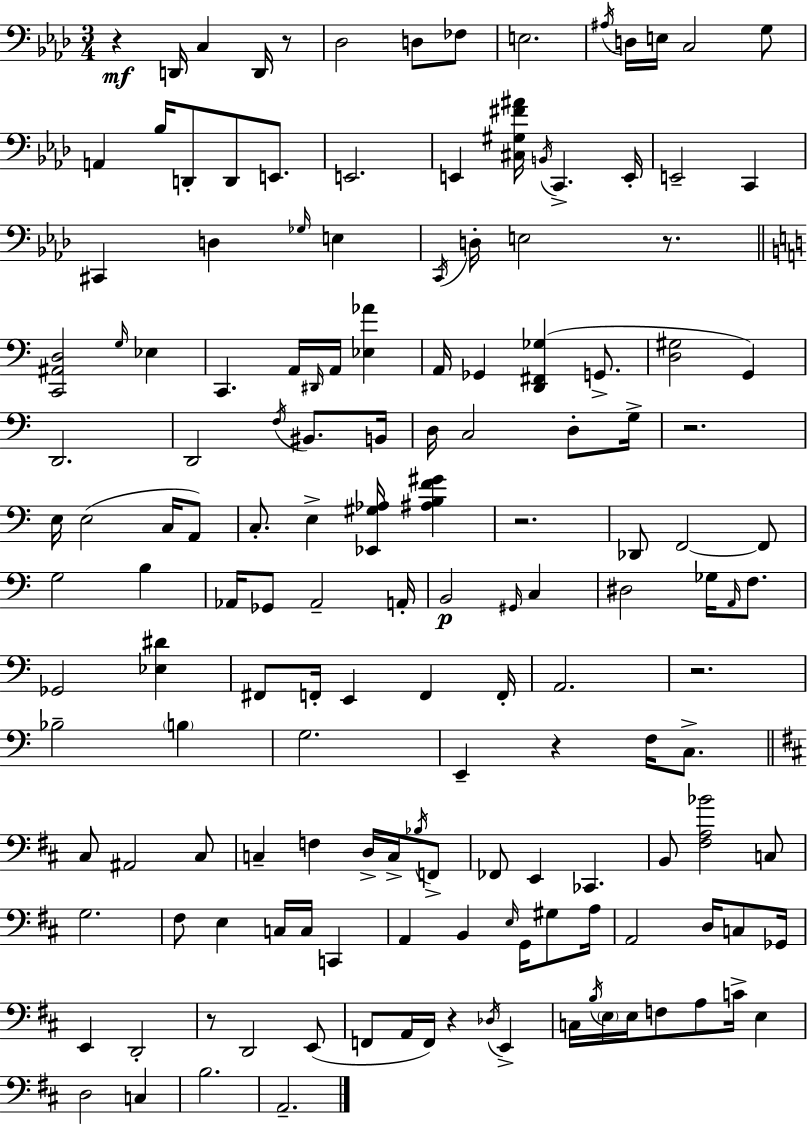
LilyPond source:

{
  \clef bass
  \numericTimeSignature
  \time 3/4
  \key aes \major
  r4\mf d,16 c4 d,16 r8 | des2 d8 fes8 | e2. | \acciaccatura { ais16 } d16 e16 c2 g8 | \break a,4 bes16 d,8-. d,8 e,8. | e,2. | e,4 <cis gis fis' ais'>16 \acciaccatura { b,16 } c,4.-> e,16-. | e,2-- c,4 | \break cis,4 d4 \grace { ges16 } e4 | \acciaccatura { c,16 } d16-. e2 r8. | \bar "||" \break \key a \minor <c, ais, d>2 \grace { g16 } ees4 | c,4. a,16 \grace { dis,16 } a,16 <ees aes'>4 | a,16 ges,4 <d, fis, ges>4( g,8.-> | <d gis>2 g,4) | \break d,2. | d,2 \acciaccatura { f16 } bis,8. b,16 | d16 c2 d8-. g16-> | r2. | \break e16 e2( c16 a,8) | c8.-. e4-> <ees, gis aes>16 <ais b f' gis'>4 | r2. | des,8 f,2~ f,8 | \break g2 b4 | aes,16 ges,8 aes,2-- a,16-. | b,2\p \grace { gis,16 } c4 | dis2 ges16 \grace { a,16 } f8. | \break ges,2 <ees dis'>4 | fis,8 f,16-. e,4 f,4 f,16-. | a,2. | r2. | \break bes2-- \parenthesize b4 | g2. | e,4-- r4 f16 c8.-> | \bar "||" \break \key b \minor cis8 ais,2 cis8 | c4-- f4 d16-> c16-> \acciaccatura { bes16 } f,8-> | fes,8 e,4 ces,4. | b,8 <fis a bes'>2 c8 | \break g2. | fis8 e4 c16 c16 c,4 | a,4 b,4 \grace { e16 } g,16 gis8 a16 | a,2 d16 c8 ges,16 | \break e,4 d,2-. | r8 d,2 e,8( | f,8 a,16 f,16) r4 \acciaccatura { des16 } e,4-> | c16 \acciaccatura { b16 } \parenthesize e16 e16 f8 a8 c'16-> e4 | \break d2 c4 | b2. | a,2.-- | \bar "|."
}